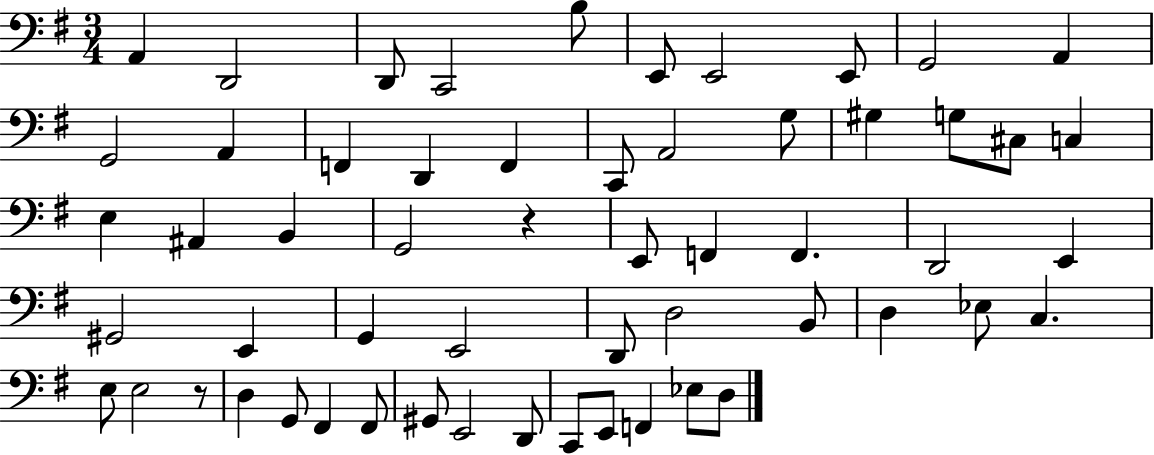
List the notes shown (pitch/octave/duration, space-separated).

A2/q D2/h D2/e C2/h B3/e E2/e E2/h E2/e G2/h A2/q G2/h A2/q F2/q D2/q F2/q C2/e A2/h G3/e G#3/q G3/e C#3/e C3/q E3/q A#2/q B2/q G2/h R/q E2/e F2/q F2/q. D2/h E2/q G#2/h E2/q G2/q E2/h D2/e D3/h B2/e D3/q Eb3/e C3/q. E3/e E3/h R/e D3/q G2/e F#2/q F#2/e G#2/e E2/h D2/e C2/e E2/e F2/q Eb3/e D3/e